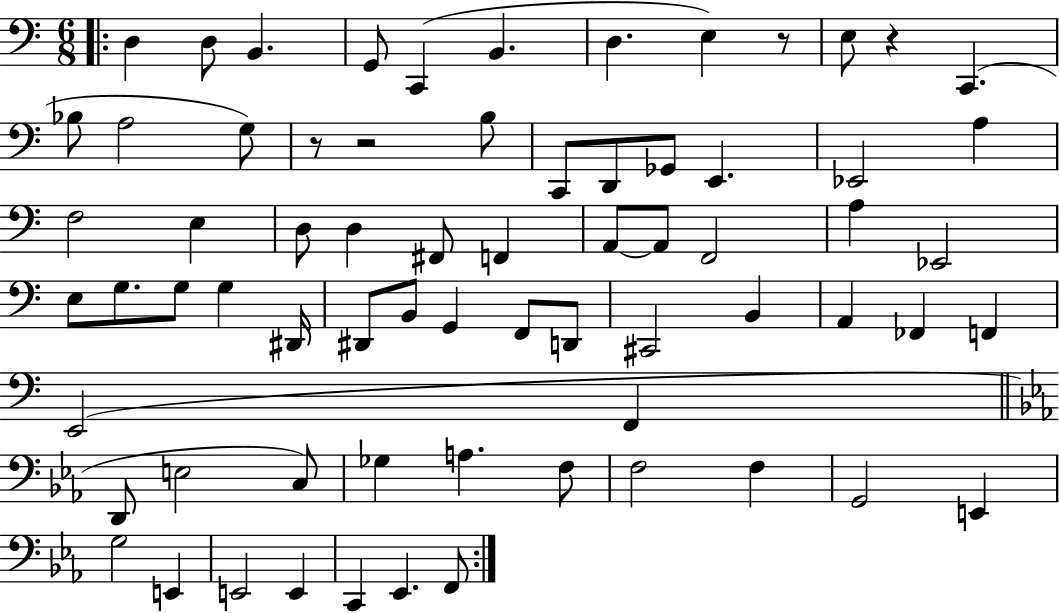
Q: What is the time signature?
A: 6/8